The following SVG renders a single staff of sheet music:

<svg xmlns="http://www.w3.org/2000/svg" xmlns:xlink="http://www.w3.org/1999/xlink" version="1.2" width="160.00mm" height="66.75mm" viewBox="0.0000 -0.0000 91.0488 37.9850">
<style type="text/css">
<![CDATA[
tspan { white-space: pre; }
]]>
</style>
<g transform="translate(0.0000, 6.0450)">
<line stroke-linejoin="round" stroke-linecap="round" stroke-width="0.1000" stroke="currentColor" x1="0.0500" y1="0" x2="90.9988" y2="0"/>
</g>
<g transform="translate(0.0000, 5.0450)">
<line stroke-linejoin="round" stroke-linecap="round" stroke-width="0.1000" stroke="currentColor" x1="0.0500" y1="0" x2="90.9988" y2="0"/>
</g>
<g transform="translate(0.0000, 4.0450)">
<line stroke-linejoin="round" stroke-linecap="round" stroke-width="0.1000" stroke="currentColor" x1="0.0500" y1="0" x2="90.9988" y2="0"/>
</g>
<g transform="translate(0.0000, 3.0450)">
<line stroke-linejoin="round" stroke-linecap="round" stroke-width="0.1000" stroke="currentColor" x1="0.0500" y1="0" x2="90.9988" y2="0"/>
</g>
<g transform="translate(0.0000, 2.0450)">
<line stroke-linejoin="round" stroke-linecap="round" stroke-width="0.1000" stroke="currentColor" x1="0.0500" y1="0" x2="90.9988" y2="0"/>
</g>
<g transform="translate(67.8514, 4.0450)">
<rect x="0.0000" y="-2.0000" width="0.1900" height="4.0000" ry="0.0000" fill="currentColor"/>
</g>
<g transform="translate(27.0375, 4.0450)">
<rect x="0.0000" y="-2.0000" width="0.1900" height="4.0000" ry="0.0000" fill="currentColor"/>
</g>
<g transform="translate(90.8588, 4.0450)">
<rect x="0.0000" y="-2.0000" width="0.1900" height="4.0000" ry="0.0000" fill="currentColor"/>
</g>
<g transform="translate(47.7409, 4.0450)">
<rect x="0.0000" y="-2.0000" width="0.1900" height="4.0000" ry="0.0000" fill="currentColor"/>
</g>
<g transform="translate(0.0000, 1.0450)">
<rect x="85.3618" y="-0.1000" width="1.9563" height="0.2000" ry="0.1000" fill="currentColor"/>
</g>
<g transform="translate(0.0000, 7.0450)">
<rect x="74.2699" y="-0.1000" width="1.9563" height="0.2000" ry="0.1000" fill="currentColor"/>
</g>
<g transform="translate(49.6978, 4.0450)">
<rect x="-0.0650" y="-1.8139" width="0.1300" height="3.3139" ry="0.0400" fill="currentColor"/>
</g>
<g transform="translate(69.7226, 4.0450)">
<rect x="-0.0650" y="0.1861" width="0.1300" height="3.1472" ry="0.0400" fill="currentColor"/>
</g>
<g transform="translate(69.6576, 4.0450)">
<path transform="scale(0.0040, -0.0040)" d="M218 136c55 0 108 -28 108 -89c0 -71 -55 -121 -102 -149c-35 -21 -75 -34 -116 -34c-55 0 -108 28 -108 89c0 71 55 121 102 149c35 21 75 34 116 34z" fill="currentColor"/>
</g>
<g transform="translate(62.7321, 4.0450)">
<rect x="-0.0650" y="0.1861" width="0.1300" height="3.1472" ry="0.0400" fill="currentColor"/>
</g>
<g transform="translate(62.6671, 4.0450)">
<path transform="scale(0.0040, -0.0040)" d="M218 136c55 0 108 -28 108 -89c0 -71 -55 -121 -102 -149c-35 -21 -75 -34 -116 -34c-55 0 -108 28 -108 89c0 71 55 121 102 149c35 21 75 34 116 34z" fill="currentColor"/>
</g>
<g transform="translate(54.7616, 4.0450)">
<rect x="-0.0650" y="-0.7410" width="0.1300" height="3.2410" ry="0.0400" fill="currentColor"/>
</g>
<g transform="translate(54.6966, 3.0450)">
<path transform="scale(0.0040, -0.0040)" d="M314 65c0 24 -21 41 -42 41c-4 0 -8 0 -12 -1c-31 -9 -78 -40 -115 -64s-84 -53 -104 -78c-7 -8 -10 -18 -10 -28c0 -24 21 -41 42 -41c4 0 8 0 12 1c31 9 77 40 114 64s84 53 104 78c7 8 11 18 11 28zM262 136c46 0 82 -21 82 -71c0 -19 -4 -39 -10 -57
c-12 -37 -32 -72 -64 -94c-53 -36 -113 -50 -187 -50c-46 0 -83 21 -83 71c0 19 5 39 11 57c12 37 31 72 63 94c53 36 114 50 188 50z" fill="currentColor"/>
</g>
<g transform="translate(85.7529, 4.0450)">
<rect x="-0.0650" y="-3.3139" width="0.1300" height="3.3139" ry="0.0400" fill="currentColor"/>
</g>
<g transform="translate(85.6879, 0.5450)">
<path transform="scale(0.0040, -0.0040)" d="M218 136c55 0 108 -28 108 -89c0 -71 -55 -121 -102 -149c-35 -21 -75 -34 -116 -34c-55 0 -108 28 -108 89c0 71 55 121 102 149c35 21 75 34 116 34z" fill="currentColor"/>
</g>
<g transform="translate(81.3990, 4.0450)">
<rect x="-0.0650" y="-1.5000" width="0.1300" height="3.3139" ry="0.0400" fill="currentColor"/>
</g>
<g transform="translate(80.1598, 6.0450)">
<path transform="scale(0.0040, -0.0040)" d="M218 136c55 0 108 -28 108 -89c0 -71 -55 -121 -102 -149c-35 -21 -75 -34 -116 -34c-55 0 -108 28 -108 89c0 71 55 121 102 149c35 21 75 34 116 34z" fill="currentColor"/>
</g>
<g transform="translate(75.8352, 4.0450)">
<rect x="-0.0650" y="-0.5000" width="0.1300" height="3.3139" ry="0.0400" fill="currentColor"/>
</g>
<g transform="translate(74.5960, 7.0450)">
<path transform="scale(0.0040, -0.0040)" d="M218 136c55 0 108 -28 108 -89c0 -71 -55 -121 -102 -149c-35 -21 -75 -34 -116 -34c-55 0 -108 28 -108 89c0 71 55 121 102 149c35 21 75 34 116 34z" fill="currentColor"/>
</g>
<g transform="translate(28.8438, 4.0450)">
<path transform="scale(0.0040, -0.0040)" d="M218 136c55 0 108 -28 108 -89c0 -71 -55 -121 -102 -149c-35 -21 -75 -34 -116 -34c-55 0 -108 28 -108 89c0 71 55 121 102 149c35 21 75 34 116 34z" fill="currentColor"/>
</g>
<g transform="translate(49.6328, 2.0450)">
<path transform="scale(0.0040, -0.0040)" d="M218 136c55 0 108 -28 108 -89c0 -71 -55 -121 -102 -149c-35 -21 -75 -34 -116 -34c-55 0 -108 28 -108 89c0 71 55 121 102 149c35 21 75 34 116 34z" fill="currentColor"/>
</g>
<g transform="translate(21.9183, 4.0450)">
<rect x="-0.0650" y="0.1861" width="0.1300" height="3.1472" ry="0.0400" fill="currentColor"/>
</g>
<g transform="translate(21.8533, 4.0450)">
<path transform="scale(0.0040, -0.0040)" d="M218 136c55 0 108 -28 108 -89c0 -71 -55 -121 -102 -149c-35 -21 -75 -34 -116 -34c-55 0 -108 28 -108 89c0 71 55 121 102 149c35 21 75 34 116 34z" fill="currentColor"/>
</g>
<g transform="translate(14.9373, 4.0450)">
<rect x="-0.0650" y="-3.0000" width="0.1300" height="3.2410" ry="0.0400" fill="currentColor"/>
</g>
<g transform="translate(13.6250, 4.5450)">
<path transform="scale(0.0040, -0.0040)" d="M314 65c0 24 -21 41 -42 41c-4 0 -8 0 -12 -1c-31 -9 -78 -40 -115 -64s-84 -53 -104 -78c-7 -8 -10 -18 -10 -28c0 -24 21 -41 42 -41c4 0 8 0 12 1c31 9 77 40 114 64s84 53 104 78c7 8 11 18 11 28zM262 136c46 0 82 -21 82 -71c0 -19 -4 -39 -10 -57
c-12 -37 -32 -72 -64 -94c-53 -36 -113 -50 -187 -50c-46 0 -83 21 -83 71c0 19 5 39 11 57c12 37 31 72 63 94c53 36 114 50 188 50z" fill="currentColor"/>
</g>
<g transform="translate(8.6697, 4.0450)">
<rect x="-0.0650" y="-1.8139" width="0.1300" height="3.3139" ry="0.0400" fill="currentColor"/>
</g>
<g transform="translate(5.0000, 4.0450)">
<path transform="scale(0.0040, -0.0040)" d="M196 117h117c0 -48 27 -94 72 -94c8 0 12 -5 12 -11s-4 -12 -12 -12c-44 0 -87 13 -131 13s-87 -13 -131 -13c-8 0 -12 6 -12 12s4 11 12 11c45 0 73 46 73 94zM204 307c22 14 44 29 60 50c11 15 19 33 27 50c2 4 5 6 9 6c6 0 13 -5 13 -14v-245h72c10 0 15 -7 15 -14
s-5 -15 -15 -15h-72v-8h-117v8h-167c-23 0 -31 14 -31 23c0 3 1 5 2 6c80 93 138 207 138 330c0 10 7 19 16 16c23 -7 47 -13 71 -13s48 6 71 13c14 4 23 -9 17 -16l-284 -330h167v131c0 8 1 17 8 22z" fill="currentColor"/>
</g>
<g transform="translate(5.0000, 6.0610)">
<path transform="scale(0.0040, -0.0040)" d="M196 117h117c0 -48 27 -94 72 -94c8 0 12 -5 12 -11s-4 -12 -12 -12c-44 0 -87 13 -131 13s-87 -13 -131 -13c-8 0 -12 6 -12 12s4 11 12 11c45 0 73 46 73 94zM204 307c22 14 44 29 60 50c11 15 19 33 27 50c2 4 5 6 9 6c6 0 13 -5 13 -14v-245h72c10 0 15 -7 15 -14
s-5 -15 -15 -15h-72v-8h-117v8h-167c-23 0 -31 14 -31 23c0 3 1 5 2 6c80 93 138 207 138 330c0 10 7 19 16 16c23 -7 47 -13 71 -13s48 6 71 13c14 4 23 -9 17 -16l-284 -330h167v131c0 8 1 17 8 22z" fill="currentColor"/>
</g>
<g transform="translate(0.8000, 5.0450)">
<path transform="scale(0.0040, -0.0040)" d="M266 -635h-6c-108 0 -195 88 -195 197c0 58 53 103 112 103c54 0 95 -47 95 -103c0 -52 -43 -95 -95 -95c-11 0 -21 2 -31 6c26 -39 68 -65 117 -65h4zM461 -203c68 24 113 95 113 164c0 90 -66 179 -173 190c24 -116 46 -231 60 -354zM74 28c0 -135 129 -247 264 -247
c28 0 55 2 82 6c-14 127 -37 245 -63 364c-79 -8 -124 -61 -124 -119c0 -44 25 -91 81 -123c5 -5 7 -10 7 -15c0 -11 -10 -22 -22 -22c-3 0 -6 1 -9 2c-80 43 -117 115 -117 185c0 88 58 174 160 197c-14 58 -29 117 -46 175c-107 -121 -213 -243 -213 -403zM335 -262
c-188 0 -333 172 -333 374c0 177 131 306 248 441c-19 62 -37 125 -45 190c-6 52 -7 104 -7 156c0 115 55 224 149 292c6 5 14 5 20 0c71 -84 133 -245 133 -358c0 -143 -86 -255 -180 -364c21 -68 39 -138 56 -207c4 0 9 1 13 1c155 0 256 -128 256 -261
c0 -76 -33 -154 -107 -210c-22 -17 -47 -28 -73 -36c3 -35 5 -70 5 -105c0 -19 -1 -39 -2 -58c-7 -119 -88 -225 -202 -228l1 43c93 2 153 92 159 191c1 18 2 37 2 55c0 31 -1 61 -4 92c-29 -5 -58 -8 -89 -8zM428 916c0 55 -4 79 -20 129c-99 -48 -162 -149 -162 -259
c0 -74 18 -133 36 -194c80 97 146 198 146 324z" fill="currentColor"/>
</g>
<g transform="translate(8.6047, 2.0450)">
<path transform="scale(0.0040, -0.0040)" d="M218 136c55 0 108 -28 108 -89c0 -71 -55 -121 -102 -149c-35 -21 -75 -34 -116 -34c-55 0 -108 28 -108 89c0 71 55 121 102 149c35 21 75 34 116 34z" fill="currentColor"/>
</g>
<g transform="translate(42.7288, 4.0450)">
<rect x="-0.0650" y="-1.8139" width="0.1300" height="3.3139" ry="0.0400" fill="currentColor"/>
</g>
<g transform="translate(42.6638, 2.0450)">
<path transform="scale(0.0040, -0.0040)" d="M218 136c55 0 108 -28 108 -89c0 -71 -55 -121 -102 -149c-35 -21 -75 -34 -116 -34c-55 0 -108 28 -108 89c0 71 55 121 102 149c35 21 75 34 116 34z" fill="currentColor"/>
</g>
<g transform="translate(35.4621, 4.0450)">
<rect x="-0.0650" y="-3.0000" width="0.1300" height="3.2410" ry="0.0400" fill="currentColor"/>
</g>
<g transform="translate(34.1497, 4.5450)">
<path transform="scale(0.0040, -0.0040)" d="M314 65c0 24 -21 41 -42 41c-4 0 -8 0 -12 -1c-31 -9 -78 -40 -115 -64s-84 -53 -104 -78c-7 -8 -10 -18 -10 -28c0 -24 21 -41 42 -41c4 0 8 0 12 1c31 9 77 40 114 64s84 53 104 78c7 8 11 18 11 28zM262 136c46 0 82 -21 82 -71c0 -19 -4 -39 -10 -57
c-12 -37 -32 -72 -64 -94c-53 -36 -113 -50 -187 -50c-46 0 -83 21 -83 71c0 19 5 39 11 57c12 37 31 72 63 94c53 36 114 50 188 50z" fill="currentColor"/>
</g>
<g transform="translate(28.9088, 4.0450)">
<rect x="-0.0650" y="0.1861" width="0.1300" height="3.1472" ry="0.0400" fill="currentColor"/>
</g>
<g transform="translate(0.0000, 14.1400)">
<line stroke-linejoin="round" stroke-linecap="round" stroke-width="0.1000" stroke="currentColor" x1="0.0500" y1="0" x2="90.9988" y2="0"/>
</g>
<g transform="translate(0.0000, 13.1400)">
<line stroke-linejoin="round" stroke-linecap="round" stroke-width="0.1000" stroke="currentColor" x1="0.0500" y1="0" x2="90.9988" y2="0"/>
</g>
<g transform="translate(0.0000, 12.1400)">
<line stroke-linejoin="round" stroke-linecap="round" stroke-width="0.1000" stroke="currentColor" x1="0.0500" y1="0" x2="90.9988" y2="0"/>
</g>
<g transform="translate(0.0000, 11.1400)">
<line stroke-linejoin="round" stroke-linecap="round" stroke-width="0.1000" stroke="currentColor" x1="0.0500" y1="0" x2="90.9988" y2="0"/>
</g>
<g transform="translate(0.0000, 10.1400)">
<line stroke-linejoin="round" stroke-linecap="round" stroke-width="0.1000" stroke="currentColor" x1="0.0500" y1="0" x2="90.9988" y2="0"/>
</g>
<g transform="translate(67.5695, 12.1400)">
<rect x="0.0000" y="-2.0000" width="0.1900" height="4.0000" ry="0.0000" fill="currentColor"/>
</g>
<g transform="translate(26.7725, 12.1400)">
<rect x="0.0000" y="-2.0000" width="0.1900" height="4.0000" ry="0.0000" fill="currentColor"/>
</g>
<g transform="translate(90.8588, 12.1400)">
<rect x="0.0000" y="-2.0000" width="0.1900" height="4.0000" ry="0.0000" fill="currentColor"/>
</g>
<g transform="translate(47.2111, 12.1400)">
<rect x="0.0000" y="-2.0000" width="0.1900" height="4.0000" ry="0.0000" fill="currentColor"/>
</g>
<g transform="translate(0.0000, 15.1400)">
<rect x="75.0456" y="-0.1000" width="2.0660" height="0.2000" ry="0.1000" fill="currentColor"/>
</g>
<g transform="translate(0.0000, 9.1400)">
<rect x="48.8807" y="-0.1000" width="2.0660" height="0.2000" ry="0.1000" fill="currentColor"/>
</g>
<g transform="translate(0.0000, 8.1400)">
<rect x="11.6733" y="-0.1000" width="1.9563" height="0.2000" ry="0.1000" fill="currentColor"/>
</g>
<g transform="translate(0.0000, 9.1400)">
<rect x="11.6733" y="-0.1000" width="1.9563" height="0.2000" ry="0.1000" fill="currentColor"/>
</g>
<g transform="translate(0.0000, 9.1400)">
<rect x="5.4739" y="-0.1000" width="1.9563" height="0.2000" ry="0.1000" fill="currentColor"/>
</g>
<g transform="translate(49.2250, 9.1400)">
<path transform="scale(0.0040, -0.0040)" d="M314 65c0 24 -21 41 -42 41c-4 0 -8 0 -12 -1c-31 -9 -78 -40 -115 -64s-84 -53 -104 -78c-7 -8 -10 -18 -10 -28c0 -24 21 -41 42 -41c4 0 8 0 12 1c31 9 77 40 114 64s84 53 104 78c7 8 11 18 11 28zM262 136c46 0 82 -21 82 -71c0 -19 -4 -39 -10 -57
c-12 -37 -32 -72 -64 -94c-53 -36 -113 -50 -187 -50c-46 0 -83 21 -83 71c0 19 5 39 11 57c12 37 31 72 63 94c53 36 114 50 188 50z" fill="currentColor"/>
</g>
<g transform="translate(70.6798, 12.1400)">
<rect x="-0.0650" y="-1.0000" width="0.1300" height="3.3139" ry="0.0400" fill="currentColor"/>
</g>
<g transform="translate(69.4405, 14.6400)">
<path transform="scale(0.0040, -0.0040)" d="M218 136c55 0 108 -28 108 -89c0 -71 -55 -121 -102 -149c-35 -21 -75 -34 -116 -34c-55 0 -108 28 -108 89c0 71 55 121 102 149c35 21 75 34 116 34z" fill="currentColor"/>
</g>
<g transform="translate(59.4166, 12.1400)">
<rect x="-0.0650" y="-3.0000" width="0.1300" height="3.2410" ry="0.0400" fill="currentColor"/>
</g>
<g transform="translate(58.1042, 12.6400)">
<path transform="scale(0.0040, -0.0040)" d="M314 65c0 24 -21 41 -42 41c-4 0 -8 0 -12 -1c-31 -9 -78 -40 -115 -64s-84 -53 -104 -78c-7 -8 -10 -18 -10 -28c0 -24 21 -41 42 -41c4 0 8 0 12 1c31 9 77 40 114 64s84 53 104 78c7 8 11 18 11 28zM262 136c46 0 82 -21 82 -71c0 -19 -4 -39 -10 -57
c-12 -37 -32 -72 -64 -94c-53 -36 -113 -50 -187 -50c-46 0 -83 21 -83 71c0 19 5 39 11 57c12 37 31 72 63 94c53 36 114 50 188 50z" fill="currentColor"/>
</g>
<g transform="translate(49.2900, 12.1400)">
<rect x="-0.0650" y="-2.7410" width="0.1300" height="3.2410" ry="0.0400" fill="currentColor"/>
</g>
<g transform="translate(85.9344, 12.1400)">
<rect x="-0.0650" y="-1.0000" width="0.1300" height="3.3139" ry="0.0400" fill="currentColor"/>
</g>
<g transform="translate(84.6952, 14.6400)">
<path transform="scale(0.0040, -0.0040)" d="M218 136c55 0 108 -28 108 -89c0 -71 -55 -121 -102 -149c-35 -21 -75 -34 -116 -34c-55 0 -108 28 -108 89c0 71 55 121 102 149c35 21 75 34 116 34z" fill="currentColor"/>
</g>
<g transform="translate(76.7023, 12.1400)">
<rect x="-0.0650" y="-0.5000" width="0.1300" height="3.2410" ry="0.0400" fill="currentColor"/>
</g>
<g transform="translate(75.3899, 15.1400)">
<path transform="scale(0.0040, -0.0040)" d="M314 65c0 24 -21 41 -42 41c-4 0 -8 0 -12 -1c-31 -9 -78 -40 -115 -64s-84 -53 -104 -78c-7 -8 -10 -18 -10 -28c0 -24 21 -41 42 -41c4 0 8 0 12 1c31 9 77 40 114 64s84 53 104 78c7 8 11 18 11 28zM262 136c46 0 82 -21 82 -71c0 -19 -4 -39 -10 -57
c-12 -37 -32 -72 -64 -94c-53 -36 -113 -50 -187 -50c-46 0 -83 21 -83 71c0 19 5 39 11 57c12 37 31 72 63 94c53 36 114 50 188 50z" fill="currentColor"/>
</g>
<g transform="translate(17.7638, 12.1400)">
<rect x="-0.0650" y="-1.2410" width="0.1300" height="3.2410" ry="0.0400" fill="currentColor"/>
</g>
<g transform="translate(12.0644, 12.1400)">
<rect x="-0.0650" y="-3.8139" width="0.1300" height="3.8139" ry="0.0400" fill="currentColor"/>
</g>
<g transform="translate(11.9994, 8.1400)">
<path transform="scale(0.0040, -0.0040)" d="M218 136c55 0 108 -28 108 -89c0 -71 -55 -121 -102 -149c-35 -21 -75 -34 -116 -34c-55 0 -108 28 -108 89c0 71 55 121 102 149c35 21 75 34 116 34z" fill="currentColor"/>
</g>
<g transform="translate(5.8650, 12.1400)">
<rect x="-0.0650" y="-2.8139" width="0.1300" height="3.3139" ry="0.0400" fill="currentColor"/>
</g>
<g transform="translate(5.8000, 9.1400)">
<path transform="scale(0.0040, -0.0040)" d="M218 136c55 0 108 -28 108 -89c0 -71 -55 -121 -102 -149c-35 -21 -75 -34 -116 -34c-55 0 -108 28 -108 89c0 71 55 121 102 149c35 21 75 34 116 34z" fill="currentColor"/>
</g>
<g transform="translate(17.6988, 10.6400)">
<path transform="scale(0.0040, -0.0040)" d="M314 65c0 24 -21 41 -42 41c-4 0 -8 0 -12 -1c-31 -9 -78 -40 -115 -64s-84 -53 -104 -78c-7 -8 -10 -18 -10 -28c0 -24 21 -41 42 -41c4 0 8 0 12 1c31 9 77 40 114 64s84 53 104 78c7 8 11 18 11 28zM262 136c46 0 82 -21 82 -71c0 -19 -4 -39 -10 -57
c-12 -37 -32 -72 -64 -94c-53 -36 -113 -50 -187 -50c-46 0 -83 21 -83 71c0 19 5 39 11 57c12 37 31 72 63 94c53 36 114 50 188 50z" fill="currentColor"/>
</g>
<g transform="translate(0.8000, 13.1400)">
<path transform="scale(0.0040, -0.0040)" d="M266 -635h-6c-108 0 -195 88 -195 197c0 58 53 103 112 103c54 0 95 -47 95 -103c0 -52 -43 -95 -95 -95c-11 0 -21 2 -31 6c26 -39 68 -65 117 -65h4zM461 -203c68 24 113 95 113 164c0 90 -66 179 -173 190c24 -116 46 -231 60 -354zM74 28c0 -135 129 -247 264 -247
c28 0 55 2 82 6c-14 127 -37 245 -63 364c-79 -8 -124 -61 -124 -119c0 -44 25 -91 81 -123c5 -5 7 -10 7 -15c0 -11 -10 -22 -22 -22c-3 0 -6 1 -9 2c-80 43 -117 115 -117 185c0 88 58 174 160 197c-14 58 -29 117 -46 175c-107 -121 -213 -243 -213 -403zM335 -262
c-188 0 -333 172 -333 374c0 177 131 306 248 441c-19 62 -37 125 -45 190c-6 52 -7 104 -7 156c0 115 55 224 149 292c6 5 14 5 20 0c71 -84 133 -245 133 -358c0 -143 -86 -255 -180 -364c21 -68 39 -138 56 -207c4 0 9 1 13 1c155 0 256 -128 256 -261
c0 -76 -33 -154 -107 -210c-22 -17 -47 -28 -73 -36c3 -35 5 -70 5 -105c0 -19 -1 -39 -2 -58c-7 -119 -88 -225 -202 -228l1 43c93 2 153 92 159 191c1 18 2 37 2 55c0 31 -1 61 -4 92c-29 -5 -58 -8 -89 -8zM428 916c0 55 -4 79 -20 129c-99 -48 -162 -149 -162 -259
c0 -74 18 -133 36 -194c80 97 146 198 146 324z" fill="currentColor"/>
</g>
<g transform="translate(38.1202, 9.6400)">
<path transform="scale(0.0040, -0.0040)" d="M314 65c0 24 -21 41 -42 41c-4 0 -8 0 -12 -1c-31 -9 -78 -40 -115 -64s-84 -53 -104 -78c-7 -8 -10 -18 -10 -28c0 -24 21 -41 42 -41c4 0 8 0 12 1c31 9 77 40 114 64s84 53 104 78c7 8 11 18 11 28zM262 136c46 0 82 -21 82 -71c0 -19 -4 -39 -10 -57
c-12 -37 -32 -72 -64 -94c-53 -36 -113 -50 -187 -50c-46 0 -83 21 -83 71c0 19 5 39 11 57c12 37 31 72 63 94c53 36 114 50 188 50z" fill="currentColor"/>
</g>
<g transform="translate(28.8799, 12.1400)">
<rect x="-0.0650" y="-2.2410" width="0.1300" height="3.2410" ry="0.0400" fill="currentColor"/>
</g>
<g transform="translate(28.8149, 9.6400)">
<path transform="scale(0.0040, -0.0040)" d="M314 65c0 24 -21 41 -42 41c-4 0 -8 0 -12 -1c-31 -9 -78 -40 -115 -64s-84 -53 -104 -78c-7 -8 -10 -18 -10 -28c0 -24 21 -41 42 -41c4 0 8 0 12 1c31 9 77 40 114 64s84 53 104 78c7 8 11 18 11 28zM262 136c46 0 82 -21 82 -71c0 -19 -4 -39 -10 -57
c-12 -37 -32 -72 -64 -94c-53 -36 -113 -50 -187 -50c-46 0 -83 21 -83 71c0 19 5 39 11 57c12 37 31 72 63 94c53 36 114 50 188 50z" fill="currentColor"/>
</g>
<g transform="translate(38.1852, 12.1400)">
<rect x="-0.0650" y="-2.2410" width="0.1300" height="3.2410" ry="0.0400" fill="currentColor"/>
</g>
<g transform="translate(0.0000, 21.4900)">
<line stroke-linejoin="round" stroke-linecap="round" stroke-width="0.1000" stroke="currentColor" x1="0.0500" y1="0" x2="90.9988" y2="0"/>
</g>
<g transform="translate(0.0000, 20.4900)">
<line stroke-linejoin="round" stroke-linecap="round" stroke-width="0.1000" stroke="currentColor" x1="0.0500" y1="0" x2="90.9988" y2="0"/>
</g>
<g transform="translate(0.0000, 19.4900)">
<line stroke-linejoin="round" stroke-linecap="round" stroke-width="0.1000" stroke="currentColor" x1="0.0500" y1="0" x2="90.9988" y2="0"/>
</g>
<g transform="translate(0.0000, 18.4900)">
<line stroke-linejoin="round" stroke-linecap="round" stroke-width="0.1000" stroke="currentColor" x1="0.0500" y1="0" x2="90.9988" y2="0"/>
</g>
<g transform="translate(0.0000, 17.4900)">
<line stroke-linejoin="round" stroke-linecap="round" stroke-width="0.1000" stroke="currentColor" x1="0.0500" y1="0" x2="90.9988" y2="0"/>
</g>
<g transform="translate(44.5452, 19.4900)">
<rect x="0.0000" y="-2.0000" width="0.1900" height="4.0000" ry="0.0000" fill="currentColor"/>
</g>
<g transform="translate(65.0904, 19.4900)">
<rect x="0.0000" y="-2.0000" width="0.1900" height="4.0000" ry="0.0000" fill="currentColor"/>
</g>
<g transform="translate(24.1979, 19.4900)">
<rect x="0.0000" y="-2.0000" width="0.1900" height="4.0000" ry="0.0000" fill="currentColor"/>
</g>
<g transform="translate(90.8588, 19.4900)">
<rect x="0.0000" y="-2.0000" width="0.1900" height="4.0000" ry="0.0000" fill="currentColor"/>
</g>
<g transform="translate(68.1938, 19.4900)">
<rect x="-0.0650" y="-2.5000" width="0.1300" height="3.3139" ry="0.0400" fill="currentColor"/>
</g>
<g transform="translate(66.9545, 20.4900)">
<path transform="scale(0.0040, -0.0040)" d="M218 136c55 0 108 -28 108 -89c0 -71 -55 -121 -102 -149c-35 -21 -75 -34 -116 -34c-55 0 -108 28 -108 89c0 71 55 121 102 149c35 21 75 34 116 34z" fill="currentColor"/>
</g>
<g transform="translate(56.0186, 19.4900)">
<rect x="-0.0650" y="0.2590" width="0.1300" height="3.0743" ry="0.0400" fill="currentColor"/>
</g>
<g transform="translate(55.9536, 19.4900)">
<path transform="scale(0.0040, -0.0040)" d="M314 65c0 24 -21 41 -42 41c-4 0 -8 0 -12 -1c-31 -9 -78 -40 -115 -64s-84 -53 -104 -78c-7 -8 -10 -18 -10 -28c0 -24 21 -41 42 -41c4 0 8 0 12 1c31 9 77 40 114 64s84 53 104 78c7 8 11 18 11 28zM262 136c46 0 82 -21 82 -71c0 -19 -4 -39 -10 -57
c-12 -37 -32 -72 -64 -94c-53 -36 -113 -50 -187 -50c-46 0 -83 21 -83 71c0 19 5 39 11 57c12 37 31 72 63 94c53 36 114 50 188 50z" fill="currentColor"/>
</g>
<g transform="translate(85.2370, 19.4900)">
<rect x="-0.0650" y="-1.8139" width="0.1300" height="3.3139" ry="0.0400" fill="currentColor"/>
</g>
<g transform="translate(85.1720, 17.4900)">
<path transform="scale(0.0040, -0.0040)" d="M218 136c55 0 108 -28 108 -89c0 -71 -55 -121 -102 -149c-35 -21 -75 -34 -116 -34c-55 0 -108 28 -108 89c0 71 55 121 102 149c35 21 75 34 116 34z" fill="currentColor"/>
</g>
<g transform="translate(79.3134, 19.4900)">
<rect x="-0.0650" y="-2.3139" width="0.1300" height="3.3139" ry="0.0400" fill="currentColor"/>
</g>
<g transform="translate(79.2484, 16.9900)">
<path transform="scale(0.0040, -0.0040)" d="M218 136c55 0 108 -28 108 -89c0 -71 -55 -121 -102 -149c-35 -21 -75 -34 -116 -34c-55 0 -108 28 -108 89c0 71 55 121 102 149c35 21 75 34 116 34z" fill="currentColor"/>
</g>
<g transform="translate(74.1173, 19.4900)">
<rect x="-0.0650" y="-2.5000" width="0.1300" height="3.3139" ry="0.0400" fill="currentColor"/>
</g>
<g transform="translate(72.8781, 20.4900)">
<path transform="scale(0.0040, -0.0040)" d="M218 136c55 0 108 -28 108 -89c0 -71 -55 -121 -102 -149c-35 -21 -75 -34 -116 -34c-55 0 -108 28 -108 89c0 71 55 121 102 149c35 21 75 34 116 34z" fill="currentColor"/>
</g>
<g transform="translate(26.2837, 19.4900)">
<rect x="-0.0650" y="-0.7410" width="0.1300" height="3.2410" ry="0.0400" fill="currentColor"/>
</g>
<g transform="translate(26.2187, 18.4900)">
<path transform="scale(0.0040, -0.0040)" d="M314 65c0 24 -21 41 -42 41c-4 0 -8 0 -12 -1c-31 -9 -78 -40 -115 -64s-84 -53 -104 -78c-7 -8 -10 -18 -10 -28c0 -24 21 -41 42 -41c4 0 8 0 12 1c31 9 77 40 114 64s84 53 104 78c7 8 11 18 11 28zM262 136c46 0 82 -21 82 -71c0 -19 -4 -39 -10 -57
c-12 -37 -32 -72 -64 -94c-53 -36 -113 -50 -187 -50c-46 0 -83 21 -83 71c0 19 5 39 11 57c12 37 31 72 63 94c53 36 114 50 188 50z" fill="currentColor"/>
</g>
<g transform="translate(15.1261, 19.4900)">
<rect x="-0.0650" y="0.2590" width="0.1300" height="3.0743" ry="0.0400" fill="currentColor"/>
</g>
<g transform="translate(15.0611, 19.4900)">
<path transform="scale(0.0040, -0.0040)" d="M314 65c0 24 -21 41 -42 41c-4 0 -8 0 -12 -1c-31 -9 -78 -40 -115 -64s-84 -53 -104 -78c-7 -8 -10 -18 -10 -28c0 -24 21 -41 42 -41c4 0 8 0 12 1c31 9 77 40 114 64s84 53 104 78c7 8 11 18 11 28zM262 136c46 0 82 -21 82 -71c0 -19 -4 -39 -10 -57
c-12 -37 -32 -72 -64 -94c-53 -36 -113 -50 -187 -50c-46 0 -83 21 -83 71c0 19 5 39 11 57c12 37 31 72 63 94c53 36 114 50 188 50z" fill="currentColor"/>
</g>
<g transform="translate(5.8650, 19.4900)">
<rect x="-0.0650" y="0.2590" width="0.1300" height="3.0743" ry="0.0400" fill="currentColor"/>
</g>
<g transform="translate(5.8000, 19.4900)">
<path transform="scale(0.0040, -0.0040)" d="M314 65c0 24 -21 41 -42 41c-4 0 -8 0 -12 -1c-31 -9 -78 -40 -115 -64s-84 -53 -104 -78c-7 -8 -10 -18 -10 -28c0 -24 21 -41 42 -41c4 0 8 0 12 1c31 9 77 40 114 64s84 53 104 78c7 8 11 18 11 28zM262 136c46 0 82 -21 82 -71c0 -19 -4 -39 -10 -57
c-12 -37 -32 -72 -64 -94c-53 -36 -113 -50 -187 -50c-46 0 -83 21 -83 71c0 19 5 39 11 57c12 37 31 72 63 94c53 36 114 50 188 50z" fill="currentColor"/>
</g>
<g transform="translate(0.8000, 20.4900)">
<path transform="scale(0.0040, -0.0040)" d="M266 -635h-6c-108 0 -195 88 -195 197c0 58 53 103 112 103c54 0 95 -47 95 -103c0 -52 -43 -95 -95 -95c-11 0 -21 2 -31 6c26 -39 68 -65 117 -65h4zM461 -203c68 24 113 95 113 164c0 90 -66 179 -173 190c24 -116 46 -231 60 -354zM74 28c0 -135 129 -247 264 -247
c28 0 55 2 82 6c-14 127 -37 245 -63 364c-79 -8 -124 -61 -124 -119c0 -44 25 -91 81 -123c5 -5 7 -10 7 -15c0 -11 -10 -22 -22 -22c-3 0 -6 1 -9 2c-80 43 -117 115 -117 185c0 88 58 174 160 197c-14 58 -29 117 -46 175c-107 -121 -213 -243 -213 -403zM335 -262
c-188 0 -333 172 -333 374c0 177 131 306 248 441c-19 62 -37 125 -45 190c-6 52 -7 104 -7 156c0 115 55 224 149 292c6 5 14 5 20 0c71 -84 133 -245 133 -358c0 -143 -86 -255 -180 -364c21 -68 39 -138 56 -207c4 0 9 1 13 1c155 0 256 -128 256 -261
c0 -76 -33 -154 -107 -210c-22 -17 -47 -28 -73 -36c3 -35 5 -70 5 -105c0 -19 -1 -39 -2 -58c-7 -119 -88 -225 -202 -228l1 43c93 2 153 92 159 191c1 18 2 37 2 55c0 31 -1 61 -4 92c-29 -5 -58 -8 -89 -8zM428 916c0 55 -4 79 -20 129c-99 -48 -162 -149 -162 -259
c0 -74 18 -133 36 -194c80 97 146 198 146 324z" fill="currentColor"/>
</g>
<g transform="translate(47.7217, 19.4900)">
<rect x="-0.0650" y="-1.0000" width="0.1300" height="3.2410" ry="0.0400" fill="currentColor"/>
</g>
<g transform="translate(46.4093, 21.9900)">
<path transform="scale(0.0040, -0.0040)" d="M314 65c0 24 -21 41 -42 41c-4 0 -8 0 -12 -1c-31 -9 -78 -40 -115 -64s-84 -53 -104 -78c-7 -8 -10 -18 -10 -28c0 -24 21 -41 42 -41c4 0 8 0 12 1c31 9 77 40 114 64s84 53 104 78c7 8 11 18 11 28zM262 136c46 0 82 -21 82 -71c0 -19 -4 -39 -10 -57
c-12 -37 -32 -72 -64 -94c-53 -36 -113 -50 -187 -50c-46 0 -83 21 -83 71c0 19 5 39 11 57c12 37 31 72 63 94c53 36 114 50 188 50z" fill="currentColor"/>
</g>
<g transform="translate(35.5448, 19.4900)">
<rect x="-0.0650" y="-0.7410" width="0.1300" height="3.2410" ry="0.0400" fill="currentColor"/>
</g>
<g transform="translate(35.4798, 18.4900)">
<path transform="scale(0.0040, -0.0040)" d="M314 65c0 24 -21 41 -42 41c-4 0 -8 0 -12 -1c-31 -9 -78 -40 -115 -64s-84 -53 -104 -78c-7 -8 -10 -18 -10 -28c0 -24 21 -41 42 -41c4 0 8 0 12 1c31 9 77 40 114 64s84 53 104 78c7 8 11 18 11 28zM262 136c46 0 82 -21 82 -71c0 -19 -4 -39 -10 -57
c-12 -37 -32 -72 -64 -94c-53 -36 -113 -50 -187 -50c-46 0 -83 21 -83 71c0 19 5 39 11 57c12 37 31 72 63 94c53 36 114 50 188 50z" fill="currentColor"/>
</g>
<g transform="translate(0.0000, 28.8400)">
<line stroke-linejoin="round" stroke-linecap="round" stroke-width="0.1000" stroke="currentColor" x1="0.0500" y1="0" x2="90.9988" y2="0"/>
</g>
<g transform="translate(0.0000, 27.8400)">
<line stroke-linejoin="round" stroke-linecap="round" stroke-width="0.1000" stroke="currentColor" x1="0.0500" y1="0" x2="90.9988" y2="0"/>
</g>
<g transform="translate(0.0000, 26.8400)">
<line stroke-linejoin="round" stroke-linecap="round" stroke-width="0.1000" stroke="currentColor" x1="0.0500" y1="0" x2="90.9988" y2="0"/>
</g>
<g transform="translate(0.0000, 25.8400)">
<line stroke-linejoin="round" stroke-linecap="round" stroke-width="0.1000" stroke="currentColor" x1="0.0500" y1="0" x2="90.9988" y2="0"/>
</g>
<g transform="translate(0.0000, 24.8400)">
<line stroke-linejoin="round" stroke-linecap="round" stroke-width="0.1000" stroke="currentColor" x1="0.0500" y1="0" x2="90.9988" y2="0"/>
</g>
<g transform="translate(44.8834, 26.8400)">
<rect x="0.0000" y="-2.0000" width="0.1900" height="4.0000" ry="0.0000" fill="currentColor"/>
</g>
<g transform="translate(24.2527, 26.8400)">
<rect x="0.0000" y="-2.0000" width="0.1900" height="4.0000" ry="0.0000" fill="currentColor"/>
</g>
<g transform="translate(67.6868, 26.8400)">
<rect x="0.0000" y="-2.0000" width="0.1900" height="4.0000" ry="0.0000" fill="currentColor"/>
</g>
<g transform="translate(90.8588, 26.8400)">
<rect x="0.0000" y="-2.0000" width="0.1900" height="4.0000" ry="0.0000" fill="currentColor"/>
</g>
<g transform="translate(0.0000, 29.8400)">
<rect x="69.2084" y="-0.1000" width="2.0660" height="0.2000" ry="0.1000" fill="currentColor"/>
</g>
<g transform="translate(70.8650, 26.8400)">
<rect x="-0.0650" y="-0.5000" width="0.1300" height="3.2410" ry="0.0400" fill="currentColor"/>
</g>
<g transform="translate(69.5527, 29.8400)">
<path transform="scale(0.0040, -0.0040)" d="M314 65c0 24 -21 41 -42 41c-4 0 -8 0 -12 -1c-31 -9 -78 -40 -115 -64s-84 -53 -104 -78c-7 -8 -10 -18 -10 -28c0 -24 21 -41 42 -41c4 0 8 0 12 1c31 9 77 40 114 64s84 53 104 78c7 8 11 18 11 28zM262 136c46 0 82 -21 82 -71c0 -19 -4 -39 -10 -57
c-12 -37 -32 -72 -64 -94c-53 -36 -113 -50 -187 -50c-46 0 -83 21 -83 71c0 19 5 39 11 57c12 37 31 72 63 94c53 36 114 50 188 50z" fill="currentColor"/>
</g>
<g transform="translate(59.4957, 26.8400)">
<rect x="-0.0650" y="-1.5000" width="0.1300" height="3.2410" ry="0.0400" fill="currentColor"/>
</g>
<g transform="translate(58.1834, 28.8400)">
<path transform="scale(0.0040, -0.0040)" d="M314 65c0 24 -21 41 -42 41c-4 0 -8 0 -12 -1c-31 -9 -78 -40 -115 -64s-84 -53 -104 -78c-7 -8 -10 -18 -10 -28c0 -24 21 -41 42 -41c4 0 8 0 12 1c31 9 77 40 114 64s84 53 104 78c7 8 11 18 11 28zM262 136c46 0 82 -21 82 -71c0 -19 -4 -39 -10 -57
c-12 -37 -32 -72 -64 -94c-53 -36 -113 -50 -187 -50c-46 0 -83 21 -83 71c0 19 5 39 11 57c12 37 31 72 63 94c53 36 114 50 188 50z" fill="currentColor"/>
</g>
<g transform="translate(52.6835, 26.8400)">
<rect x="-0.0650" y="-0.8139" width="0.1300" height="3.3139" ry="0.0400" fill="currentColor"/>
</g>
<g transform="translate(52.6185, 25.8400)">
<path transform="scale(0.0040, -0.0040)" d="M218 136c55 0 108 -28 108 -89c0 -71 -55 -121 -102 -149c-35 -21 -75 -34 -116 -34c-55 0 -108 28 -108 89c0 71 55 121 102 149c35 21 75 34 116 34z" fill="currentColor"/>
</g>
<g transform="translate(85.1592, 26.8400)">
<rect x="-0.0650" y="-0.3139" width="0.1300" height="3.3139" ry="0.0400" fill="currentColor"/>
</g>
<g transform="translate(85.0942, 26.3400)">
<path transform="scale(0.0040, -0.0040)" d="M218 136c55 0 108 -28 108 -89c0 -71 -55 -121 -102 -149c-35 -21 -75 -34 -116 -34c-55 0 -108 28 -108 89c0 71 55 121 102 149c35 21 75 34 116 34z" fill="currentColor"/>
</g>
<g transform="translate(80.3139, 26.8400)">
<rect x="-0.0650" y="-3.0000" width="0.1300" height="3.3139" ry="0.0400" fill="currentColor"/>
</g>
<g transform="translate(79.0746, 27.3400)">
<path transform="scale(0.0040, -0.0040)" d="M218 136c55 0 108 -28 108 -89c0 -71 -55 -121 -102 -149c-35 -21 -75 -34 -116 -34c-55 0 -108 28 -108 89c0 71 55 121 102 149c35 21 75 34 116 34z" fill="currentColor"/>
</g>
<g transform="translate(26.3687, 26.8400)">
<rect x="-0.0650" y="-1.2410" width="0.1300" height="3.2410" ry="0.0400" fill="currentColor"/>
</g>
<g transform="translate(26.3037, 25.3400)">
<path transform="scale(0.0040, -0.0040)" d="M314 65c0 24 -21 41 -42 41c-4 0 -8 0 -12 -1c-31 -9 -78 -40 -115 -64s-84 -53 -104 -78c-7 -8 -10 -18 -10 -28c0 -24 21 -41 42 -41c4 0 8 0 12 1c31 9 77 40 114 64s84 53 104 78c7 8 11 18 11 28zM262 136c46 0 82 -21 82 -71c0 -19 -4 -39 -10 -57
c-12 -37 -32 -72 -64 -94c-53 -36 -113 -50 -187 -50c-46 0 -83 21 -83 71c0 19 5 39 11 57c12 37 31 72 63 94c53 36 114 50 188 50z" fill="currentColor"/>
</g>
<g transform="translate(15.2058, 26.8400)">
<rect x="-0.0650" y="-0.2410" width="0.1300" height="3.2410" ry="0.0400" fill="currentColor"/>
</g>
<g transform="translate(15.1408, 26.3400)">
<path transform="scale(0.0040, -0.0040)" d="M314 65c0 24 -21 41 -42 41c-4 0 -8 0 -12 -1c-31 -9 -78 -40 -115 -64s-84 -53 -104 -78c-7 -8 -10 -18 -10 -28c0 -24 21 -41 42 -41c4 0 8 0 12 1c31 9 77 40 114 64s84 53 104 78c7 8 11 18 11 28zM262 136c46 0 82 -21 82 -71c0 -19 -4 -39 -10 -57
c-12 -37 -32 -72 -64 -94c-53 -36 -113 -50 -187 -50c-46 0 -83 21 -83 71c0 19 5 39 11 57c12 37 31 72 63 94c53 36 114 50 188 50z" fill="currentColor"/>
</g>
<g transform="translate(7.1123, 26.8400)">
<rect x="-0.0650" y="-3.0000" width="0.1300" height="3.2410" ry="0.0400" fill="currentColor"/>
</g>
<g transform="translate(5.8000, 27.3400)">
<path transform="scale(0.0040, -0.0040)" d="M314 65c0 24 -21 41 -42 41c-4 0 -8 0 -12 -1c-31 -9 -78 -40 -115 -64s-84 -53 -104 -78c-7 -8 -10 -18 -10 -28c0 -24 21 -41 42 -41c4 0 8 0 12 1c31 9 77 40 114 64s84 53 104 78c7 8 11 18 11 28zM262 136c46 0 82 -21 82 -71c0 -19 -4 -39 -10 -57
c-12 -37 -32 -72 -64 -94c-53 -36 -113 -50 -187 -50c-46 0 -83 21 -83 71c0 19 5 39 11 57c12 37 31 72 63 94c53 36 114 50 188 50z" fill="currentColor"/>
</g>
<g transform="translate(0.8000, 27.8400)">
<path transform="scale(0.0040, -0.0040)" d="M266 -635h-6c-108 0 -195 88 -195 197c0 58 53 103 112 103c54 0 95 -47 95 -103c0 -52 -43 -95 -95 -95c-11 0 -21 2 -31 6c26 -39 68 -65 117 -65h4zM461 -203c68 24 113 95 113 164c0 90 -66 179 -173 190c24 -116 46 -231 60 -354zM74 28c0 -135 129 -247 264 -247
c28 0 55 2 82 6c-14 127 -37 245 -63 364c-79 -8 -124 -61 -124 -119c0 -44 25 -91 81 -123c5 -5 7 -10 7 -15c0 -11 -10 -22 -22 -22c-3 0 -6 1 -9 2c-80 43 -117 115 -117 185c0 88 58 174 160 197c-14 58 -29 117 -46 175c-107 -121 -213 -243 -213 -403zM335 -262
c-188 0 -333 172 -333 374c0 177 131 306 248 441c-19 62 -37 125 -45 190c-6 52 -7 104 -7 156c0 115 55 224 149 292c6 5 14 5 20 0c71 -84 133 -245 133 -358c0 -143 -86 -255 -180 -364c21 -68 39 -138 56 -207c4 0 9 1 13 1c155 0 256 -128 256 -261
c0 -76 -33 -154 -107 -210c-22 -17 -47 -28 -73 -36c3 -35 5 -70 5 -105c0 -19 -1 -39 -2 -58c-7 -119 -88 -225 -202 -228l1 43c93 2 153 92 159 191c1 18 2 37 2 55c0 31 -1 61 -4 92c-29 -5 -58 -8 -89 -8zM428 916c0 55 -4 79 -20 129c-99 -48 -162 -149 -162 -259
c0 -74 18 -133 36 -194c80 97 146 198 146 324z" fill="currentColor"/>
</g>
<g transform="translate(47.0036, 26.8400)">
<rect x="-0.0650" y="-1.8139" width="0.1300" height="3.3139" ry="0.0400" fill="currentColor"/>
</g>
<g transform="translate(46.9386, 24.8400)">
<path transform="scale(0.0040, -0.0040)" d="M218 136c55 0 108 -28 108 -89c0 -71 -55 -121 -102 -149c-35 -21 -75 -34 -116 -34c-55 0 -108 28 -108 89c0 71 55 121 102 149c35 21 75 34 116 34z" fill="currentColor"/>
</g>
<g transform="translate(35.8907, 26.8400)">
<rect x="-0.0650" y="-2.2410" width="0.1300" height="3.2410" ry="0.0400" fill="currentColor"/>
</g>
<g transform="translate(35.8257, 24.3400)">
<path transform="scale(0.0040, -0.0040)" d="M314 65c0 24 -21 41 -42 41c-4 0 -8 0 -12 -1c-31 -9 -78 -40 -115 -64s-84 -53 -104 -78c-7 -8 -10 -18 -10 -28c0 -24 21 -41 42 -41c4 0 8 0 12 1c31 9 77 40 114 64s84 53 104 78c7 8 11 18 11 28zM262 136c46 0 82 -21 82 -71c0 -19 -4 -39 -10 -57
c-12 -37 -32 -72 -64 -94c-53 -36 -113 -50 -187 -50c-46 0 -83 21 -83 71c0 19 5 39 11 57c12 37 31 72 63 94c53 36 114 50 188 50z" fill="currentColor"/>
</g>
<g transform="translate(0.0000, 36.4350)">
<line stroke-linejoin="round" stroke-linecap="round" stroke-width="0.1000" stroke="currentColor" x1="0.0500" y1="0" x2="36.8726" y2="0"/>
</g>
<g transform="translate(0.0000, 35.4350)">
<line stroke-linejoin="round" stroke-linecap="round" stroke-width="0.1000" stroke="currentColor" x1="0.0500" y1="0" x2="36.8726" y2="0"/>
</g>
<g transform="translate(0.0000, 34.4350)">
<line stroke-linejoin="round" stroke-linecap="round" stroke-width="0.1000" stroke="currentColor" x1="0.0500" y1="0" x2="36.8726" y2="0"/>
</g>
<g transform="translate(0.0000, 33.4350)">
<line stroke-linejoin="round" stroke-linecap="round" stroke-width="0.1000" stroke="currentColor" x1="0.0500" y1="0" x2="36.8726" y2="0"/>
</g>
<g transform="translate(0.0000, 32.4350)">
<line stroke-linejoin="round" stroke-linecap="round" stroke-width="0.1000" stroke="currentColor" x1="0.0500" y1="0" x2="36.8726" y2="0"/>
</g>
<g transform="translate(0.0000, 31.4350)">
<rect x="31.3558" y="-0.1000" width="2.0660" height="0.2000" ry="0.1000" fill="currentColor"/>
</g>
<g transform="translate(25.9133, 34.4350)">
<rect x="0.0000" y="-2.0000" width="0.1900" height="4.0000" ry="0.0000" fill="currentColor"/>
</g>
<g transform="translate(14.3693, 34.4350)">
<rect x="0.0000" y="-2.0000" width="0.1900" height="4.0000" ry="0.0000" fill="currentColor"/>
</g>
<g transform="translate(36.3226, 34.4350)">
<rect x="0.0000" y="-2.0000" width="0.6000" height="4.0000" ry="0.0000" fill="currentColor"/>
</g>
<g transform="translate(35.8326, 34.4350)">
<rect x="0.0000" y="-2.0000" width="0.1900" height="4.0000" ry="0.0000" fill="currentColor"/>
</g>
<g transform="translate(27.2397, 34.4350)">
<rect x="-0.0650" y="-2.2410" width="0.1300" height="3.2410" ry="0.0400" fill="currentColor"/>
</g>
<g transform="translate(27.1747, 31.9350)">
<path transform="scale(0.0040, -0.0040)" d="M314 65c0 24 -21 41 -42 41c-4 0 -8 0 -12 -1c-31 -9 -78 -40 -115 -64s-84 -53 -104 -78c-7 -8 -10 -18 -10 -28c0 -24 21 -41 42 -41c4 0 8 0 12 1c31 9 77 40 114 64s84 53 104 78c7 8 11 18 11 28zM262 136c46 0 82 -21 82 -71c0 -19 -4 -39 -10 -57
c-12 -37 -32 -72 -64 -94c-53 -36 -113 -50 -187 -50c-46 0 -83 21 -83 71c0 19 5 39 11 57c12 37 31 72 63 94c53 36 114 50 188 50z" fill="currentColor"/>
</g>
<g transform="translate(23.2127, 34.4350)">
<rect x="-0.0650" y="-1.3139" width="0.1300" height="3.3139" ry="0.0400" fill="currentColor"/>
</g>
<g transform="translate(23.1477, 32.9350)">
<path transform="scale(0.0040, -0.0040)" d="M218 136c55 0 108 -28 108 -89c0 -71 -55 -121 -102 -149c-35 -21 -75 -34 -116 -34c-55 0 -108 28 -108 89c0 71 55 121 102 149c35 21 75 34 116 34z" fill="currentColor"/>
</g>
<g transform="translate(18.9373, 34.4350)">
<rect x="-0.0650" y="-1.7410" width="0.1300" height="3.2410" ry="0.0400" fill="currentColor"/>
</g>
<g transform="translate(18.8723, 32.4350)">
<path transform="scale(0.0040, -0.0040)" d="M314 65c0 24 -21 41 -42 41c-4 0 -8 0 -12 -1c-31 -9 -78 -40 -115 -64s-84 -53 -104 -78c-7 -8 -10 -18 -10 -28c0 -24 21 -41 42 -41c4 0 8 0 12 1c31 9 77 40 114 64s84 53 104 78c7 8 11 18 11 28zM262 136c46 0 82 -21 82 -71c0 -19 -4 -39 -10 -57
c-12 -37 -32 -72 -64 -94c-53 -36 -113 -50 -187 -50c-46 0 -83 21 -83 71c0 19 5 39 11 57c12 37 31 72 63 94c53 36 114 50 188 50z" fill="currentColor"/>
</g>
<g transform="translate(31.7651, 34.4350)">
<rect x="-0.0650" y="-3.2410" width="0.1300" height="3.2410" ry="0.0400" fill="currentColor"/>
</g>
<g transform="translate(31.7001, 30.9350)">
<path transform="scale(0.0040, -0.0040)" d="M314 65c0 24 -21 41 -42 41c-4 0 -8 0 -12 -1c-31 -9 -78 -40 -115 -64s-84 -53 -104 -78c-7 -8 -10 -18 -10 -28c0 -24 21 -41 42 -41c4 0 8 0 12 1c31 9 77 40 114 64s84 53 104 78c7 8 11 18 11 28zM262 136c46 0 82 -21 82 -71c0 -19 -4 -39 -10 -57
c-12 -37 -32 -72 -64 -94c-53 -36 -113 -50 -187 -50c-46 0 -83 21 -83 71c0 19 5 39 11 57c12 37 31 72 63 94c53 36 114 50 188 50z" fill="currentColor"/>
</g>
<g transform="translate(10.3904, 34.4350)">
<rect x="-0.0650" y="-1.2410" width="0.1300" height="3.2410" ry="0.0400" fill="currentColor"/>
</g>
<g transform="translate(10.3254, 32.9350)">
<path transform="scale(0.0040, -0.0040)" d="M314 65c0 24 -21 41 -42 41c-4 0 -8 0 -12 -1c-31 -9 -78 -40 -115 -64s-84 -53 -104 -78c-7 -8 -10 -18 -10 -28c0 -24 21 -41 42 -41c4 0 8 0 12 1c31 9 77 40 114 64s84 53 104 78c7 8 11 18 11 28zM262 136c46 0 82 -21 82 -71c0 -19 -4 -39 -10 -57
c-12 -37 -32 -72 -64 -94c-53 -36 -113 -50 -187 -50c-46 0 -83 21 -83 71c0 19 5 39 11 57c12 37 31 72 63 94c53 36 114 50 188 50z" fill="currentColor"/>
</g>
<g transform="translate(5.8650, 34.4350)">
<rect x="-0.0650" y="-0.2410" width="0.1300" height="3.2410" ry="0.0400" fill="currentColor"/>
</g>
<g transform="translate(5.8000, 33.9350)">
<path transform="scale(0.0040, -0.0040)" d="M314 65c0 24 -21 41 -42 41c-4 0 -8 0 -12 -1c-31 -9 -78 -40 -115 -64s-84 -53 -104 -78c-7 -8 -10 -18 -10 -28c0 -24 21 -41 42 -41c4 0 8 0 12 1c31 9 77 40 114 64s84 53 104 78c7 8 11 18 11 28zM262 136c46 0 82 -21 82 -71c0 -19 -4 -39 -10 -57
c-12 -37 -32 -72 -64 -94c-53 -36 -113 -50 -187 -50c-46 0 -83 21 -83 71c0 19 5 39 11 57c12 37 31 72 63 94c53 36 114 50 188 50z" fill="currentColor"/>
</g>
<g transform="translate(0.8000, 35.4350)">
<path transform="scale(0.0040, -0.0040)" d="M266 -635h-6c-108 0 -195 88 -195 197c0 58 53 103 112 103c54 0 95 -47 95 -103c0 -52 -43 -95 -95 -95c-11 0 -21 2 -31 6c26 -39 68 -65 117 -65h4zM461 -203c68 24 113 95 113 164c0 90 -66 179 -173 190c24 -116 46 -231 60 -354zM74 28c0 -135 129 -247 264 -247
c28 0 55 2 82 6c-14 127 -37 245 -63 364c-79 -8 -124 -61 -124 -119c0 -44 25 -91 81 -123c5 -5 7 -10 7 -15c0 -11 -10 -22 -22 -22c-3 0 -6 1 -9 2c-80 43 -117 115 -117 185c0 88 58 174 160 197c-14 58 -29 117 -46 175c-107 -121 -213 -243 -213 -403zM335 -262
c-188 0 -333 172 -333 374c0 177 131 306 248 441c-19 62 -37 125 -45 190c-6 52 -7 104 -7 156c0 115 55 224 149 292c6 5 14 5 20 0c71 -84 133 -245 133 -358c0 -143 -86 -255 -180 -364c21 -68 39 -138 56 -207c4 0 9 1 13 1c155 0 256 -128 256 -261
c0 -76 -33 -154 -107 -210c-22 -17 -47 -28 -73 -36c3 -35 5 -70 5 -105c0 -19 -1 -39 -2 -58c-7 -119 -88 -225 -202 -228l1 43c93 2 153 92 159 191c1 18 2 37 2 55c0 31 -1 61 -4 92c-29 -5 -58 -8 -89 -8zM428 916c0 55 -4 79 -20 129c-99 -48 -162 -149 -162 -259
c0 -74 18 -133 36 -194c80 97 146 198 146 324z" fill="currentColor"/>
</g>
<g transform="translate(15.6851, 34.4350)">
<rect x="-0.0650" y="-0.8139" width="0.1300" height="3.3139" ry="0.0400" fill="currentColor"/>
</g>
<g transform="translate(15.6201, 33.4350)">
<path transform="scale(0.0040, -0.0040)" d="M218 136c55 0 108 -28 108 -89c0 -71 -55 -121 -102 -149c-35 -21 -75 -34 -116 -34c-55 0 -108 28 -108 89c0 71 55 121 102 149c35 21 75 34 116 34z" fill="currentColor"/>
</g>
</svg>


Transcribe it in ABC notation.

X:1
T:
M:4/4
L:1/8
K:C
f2 A4 B2 | B2 A4 f2 | f2 d4 B2 | B2 C2 E2 b2 |
a2 c'2 e4 | g4 g4 | a4 A4 | D2 C4 D2 |
B4 B4 | d4 d4 | D4 B4 | G2 G2 g2 f2 |
A4 c4 | e4 g4 | f2 d2 E4 | C4 A2 c2 |
c4 e4 | d2 f4 e2 | g4 b4 |]